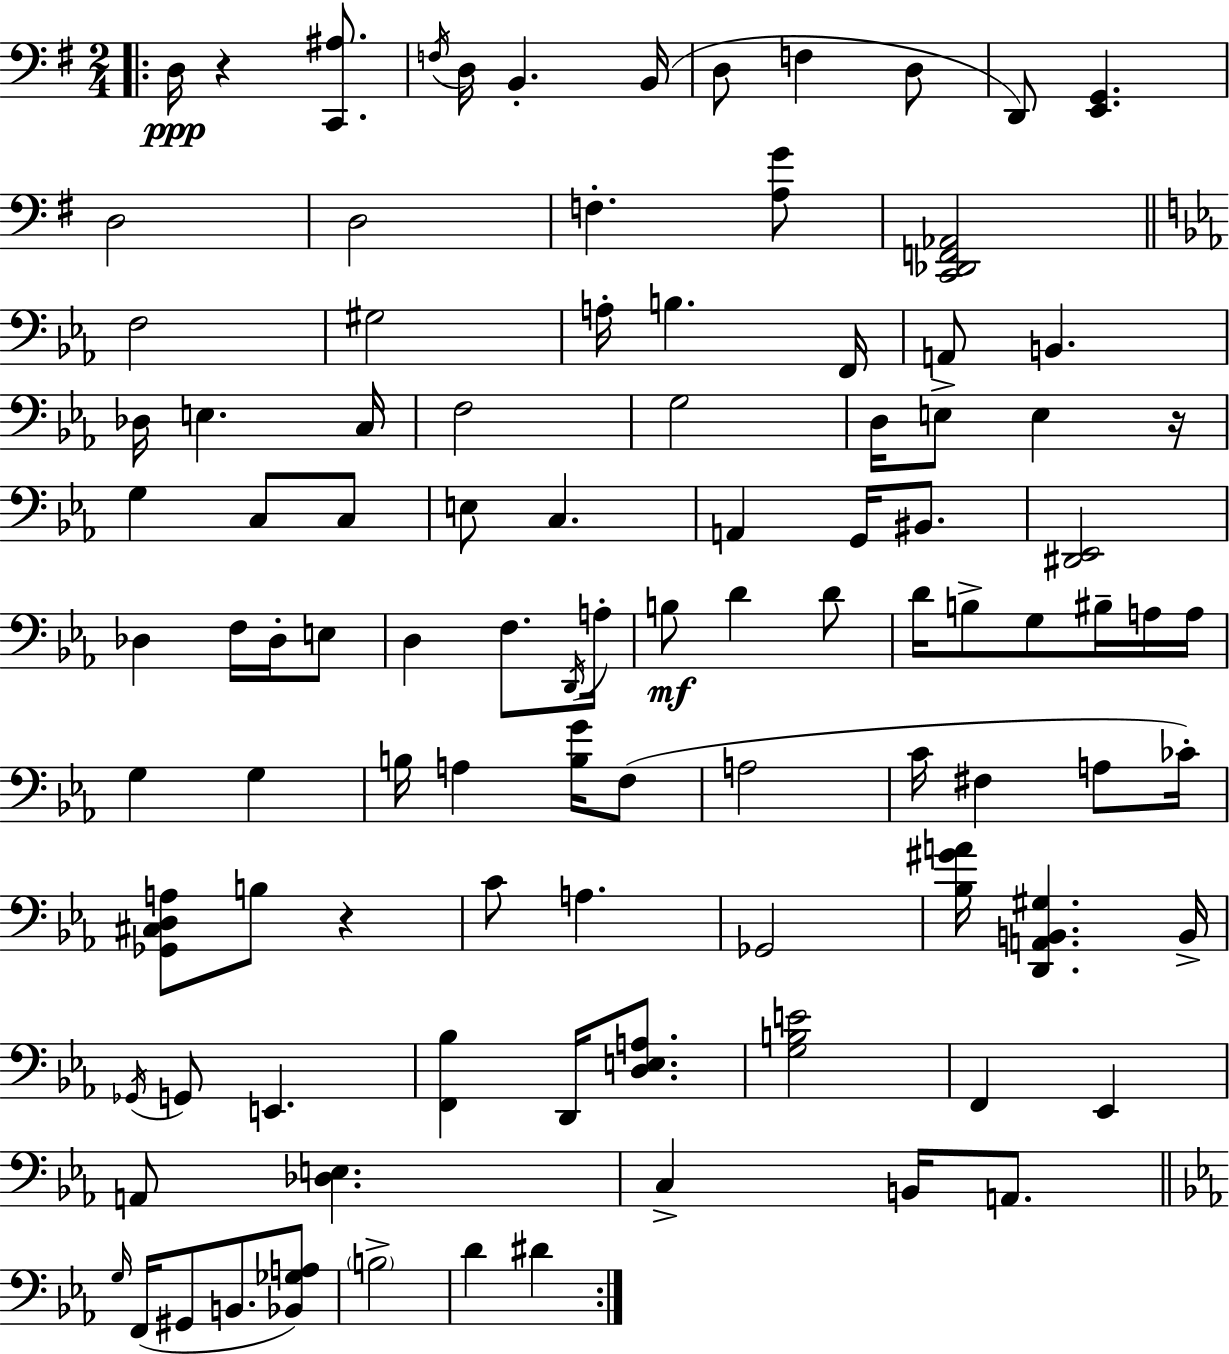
D3/s R/q [C2,A#3]/e. {F3/s} D3/s B2/q. B2/s D3/e F3/q D3/e D2/e [E2,G2]/q. D3/h D3/h F3/q. [A3,G4]/e [C2,Db2,F2,Ab2]/h F3/h G#3/h A3/s B3/q. F2/s A2/e B2/q. Db3/s E3/q. C3/s F3/h G3/h D3/s E3/e E3/q R/s G3/q C3/e C3/e E3/e C3/q. A2/q G2/s B#2/e. [D#2,Eb2]/h Db3/q F3/s Db3/s E3/e D3/q F3/e. {D2/s} A3/s B3/e D4/q D4/e D4/s B3/e G3/e B#3/s A3/s A3/s G3/q G3/q B3/s A3/q [B3,G4]/s F3/e A3/h C4/s F#3/q A3/e Cb4/s [Gb2,C#3,D3,A3]/e B3/e R/q C4/e A3/q. Gb2/h [Bb3,G#4,A4]/s [D2,A2,B2,G#3]/q. B2/s {Gb2/s} G2/e E2/q. [F2,Bb3]/q D2/s [D3,E3,A3]/e. [G3,B3,E4]/h F2/q Eb2/q A2/e [Db3,E3]/q. C3/q B2/s A2/e. {G3/s} F2/s G#2/e B2/e. [Bb2,Gb3,A3]/e B3/h D4/q D#4/q